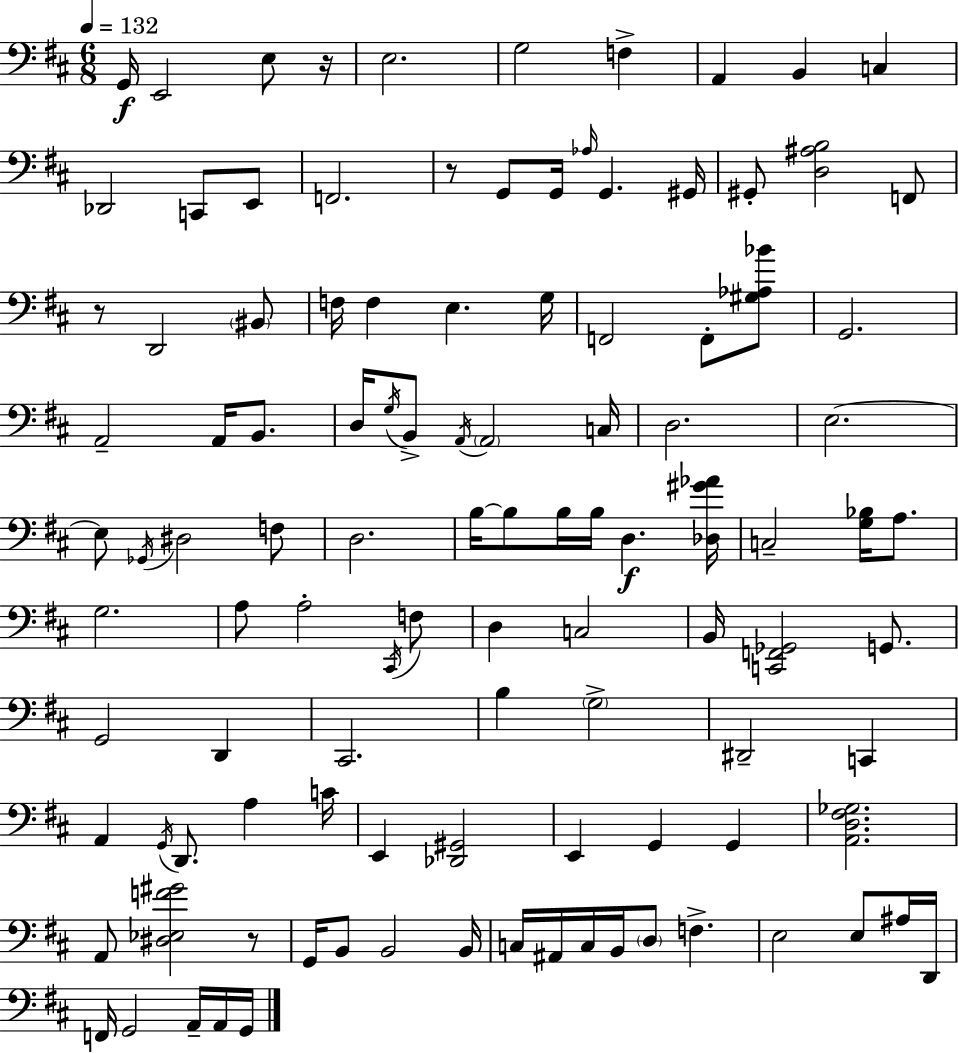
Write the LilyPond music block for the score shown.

{
  \clef bass
  \numericTimeSignature
  \time 6/8
  \key d \major
  \tempo 4 = 132
  g,16\f e,2 e8 r16 | e2. | g2 f4-> | a,4 b,4 c4 | \break des,2 c,8 e,8 | f,2. | r8 g,8 g,16 \grace { aes16 } g,4. gis,16 | gis,8-. <d ais b>2 f,8 | \break r8 d,2 \parenthesize bis,8 | f16 f4 e4. g16 | f,2 f,8-. <gis aes bes'>8 | g,2. | \break a,2-- a,16 b,8. | d16 \acciaccatura { g16 } b,8-> \acciaccatura { a,16 } \parenthesize a,2 c16 | d2. | e2.~ | \break e8 \acciaccatura { ges,16 } dis2 f8 | d2. | b16~ b8 b16 b16 d4.\f <des gis' aes'>16 | c2-- <g bes>16 a8. | \break g2. | a8 a2-. \acciaccatura { cis,16 } f8 | d4 c2 | b,16 <c, f, ges,>2 g,8. | \break g,2 d,4 | cis,2. | b4 \parenthesize g2-> | dis,2-- c,4 | \break a,4 \acciaccatura { g,16 } d,8. a4 c'16 | e,4 <des, gis,>2 | e,4 g,4 g,4 | <a, d fis ges>2. | \break a,8 <dis ees f' gis'>2 r8 | g,16 b,8 b,2 b,16 | c16 ais,16 c16 b,16 \parenthesize d8 f4.-> | e2 e8 ais16 d,16 | \break f,16 g,2 a,16-- a,16 g,16 | \bar "|."
}